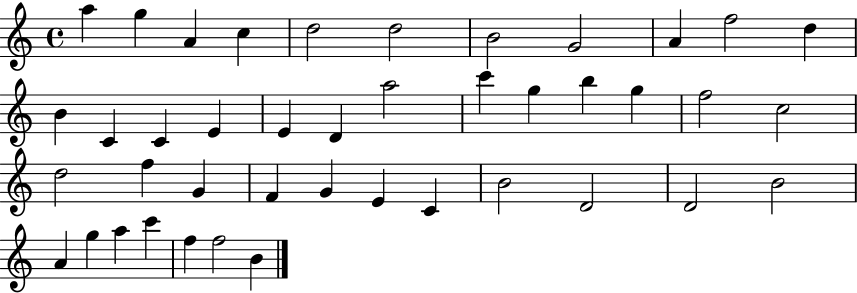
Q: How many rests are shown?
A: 0